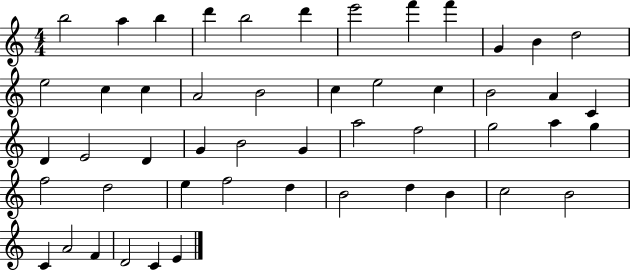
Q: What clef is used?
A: treble